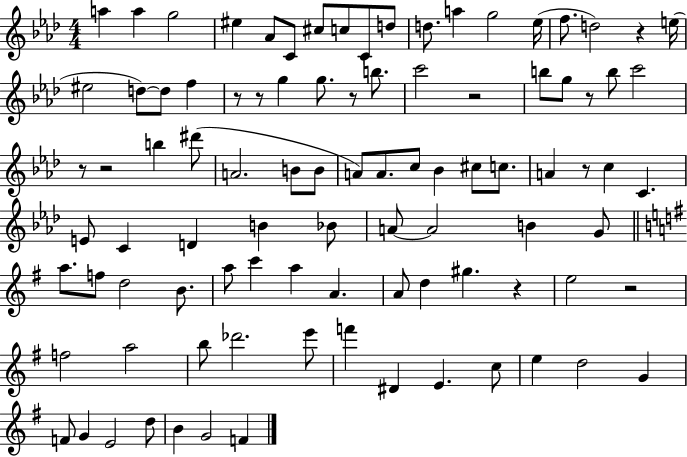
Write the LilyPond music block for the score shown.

{
  \clef treble
  \numericTimeSignature
  \time 4/4
  \key aes \major
  a''4 a''4 g''2 | eis''4 aes'8 c'8 cis''8 c''8 c'8 d''8 | d''8. a''4 g''2 ees''16( | f''8. d''2) r4 e''16( | \break eis''2 d''8~) d''8 f''4 | r8 r8 g''4 g''8. r8 b''8. | c'''2 r2 | b''8 g''8 r8 b''8 c'''2 | \break r8 r2 b''4 dis'''8( | a'2. b'8 b'8 | a'8) a'8. c''8 bes'4 cis''8 c''8. | a'4 r8 c''4 c'4. | \break e'8 c'4 d'4 b'4 bes'8 | a'8~ a'2 b'4 g'8 | \bar "||" \break \key e \minor a''8. f''8 d''2 b'8. | a''8 c'''4 a''4 a'4. | a'8 d''4 gis''4. r4 | e''2 r2 | \break f''2 a''2 | b''8 des'''2. e'''8 | f'''4 dis'4 e'4. c''8 | e''4 d''2 g'4 | \break f'8 g'4 e'2 d''8 | b'4 g'2 f'4 | \bar "|."
}